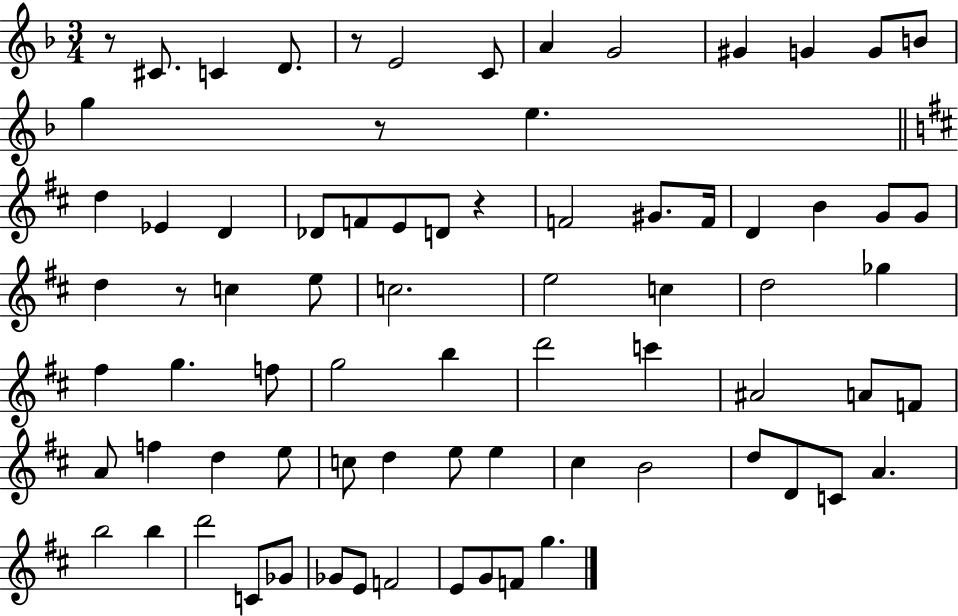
R/e C#4/e. C4/q D4/e. R/e E4/h C4/e A4/q G4/h G#4/q G4/q G4/e B4/e G5/q R/e E5/q. D5/q Eb4/q D4/q Db4/e F4/e E4/e D4/e R/q F4/h G#4/e. F4/s D4/q B4/q G4/e G4/e D5/q R/e C5/q E5/e C5/h. E5/h C5/q D5/h Gb5/q F#5/q G5/q. F5/e G5/h B5/q D6/h C6/q A#4/h A4/e F4/e A4/e F5/q D5/q E5/e C5/e D5/q E5/e E5/q C#5/q B4/h D5/e D4/e C4/e A4/q. B5/h B5/q D6/h C4/e Gb4/e Gb4/e E4/e F4/h E4/e G4/e F4/e G5/q.